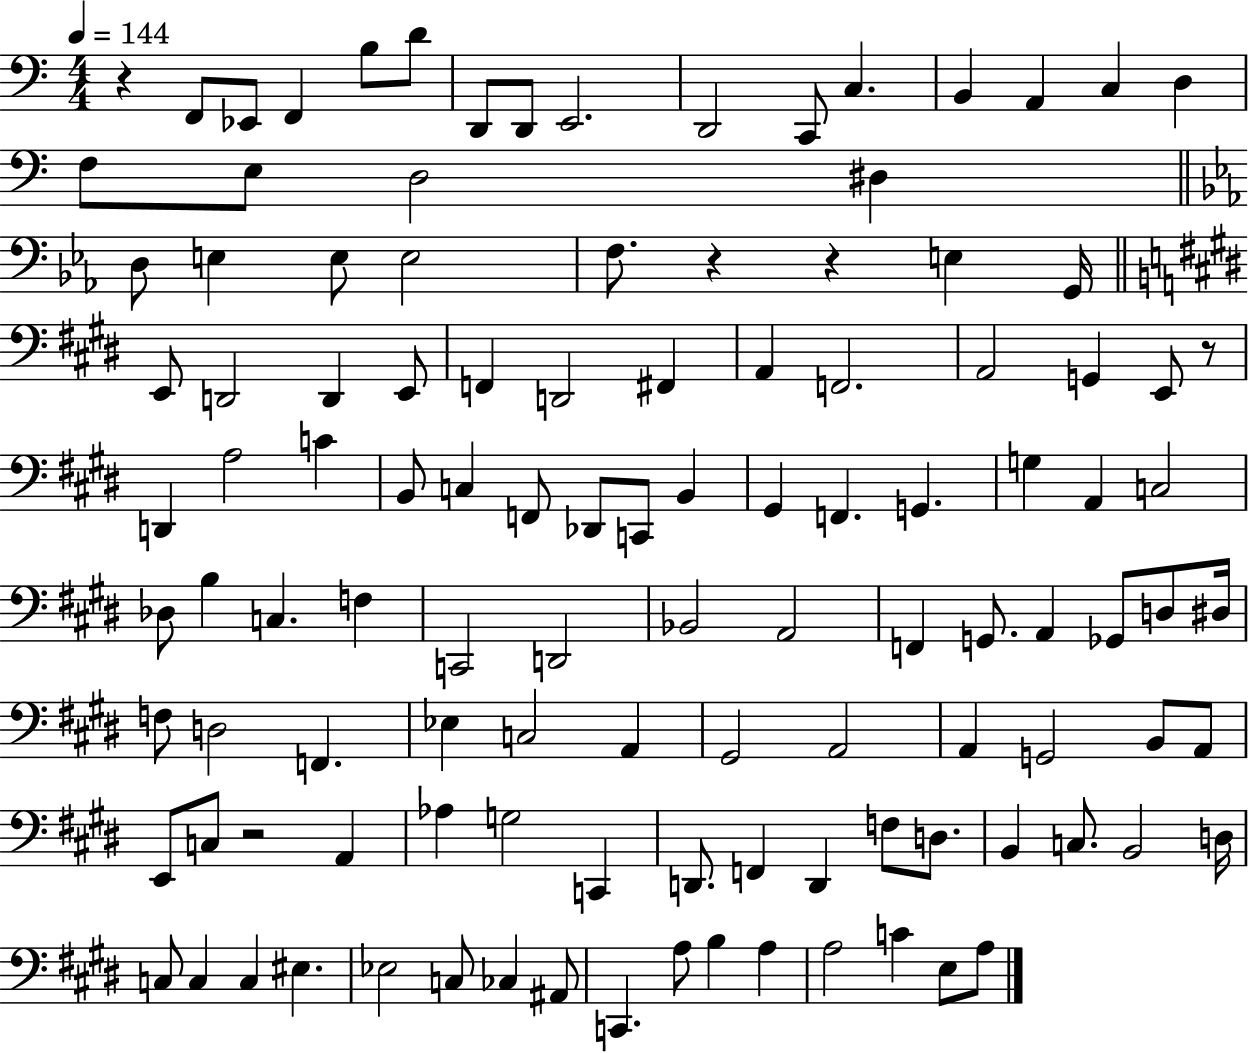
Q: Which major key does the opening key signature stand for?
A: C major